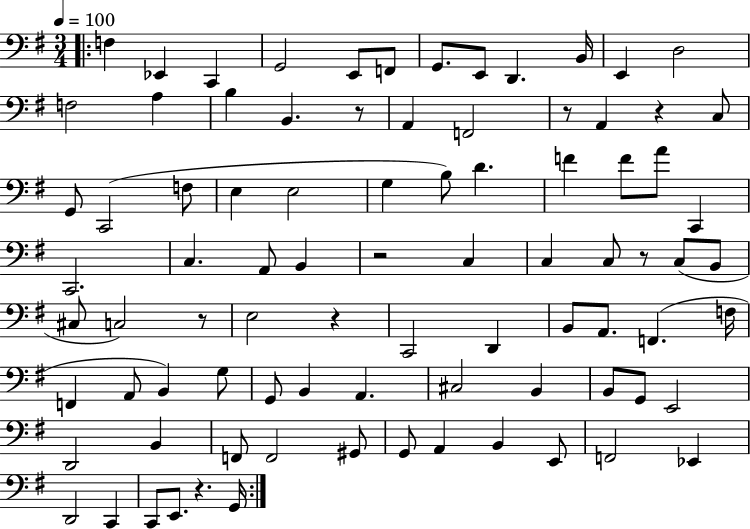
F3/q Eb2/q C2/q G2/h E2/e F2/e G2/e. E2/e D2/q. B2/s E2/q D3/h F3/h A3/q B3/q B2/q. R/e A2/q F2/h R/e A2/q R/q C3/e G2/e C2/h F3/e E3/q E3/h G3/q B3/e D4/q. F4/q F4/e A4/e C2/q C2/h. C3/q. A2/e B2/q R/h C3/q C3/q C3/e R/e C3/e B2/e C#3/e C3/h R/e E3/h R/q C2/h D2/q B2/e A2/e. F2/q. F3/s F2/q A2/e B2/q G3/e G2/e B2/q A2/q. C#3/h B2/q B2/e G2/e E2/h D2/h B2/q F2/e F2/h G#2/e G2/e A2/q B2/q E2/e F2/h Eb2/q D2/h C2/q C2/e E2/e. R/q. G2/s